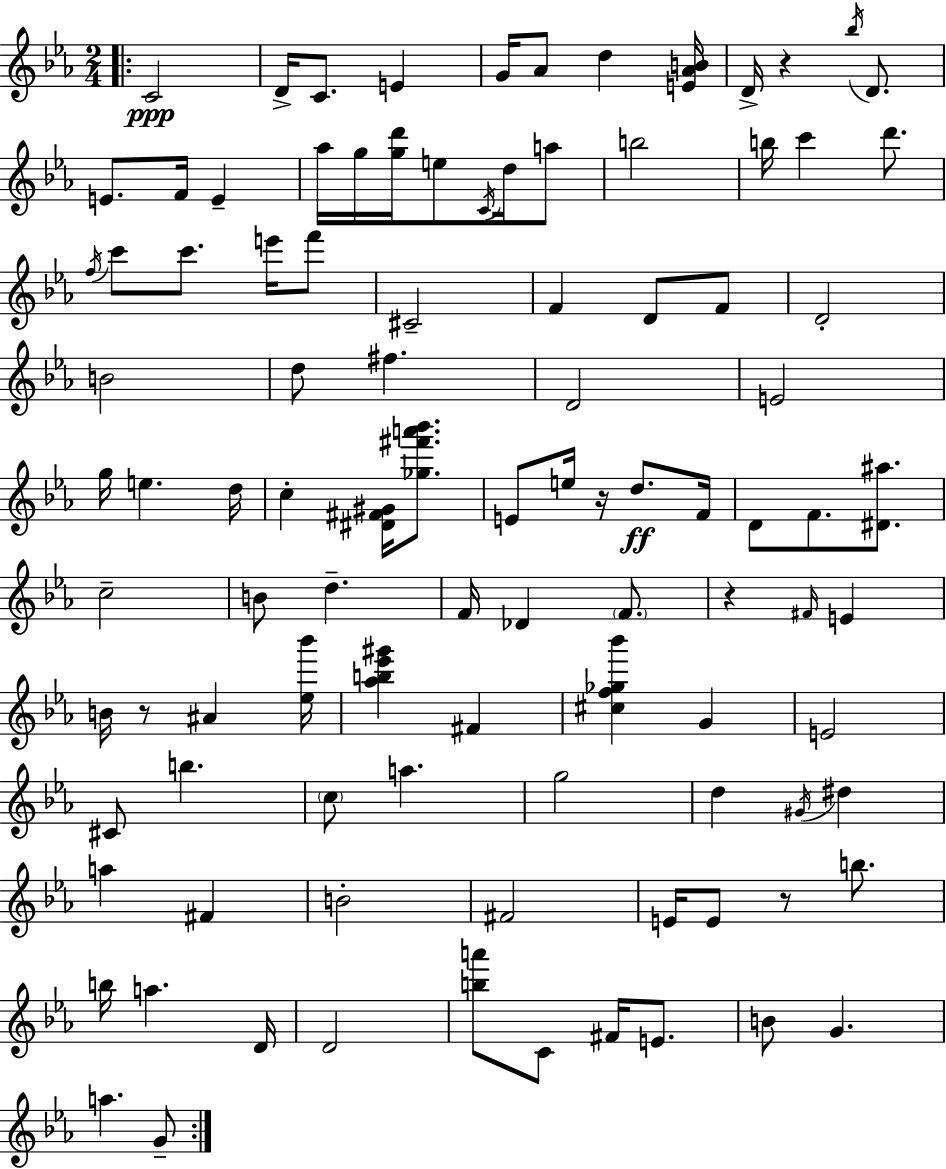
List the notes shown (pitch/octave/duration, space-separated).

C4/h D4/s C4/e. E4/q G4/s Ab4/e D5/q [E4,Ab4,B4]/s D4/s R/q {Bb5/s} D4/e. E4/e. F4/s E4/q Ab5/s G5/s [G5,D6]/s E5/e {C4/s} D5/s A5/e B5/h B5/s C6/q D6/e. {F5/s} C6/e C6/e. E6/s F6/e C#4/h F4/q D4/e F4/e D4/h B4/h D5/e F#5/q. D4/h E4/h G5/s E5/q. D5/s C5/q [D#4,F#4,G#4]/s [Gb5,F#6,A6,Bb6]/e. E4/e E5/s R/s D5/e. F4/s D4/e F4/e. [D#4,A#5]/e. C5/h B4/e D5/q. F4/s Db4/q F4/e. R/q {F#4/s} E4/q B4/s R/e A#4/q [Eb5,Bb6]/s [Ab5,B5,Eb6,G#6]/q F#4/q [C#5,F5,Gb5,Bb6]/q G4/q E4/h C#4/e B5/q. C5/e A5/q. G5/h D5/q {G#4/s} D#5/q A5/q F#4/q B4/h F#4/h E4/s E4/e R/e B5/e. B5/s A5/q. D4/s D4/h [B5,A6]/e C4/e F#4/s E4/e. B4/e G4/q. A5/q. G4/e